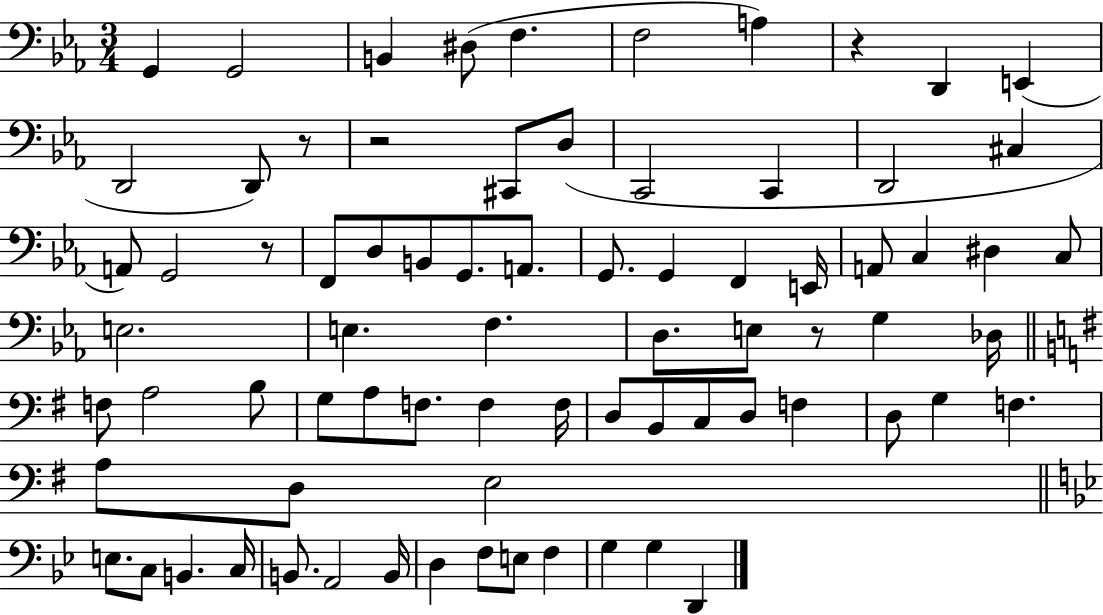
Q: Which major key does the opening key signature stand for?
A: Eb major